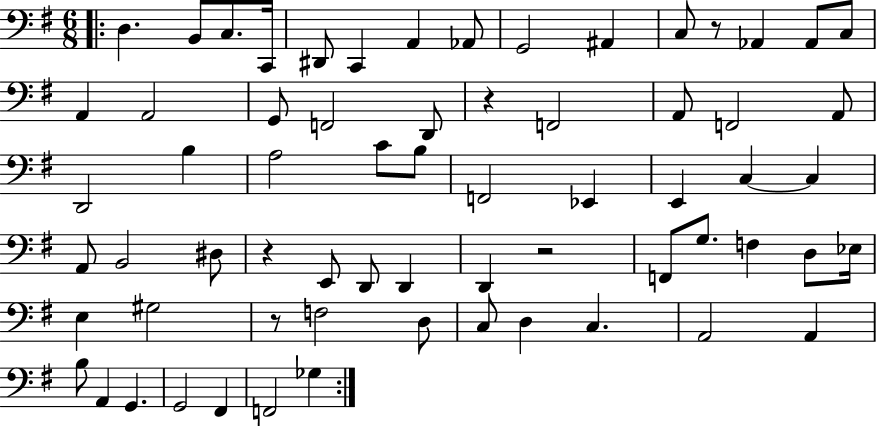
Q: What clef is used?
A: bass